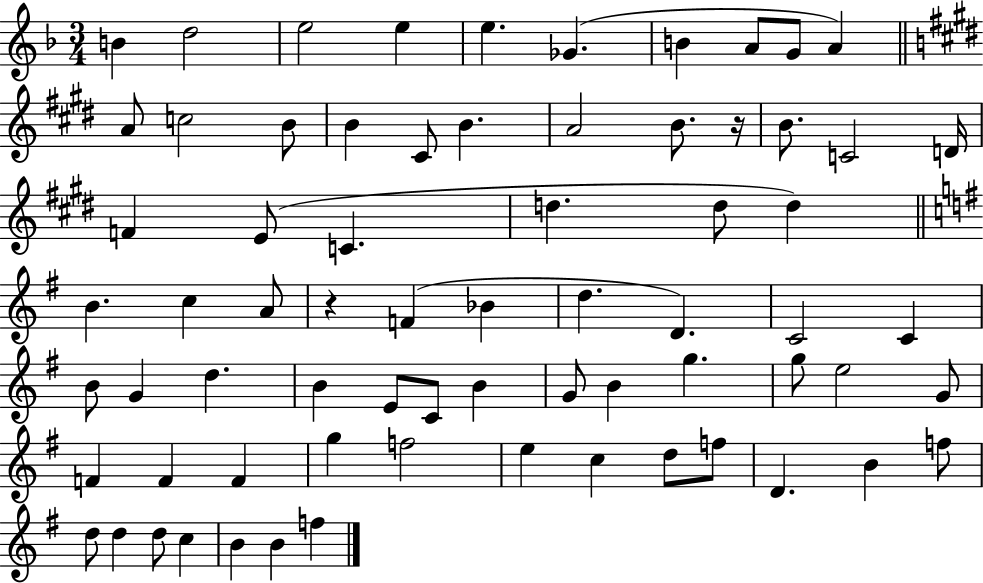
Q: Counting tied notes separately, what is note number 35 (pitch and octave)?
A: C4